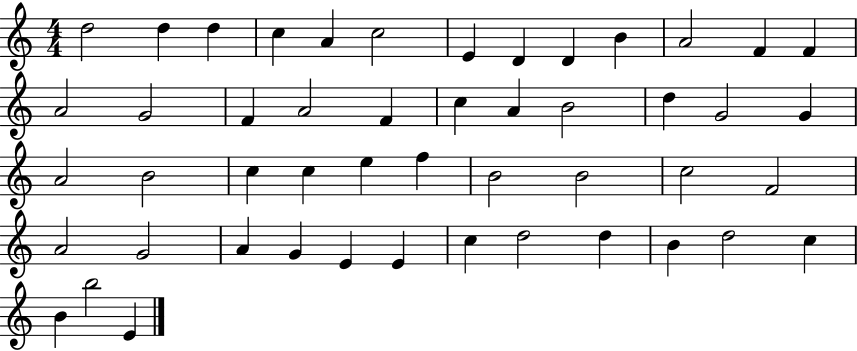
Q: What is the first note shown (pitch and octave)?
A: D5